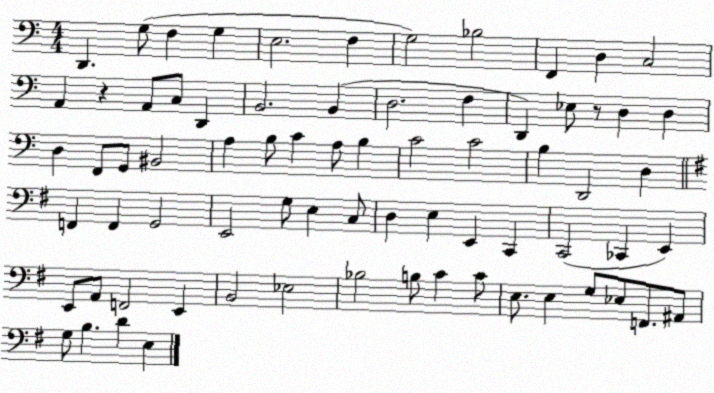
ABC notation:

X:1
T:
M:4/4
L:1/8
K:C clef=bass
D,,3 (G, F,2 G,2 | E,6 F,2 | G,4) _B,4 | F,,2 D,2 C,4 |
A,,2 z2 A,, C, D,,2 | B,,6 (B,,2 | D,6 F,2 | D,,2) _E, z D,2 D,2 |
D,2 F,, G,, ^B,,4 | A,2 B, C2 A, B,2 | C4 C4 | B,2 D,,4 D,2 ||
K:G clef=bass
=F,,2 =F,,2 G,,4 | E,,4 G, E,2 C, | D,2 E,2 E,,2 C,,2 | (C,,4 _C,,2 E,,2) |
E,, A,, =F,,4 E,,2 | B,,4 _E,4 | _B,4 =B, C2 C | E,3/2 E,2 G, _E, =F,,3/2 ^A,, |
G, B,3 D2 E,2 |]